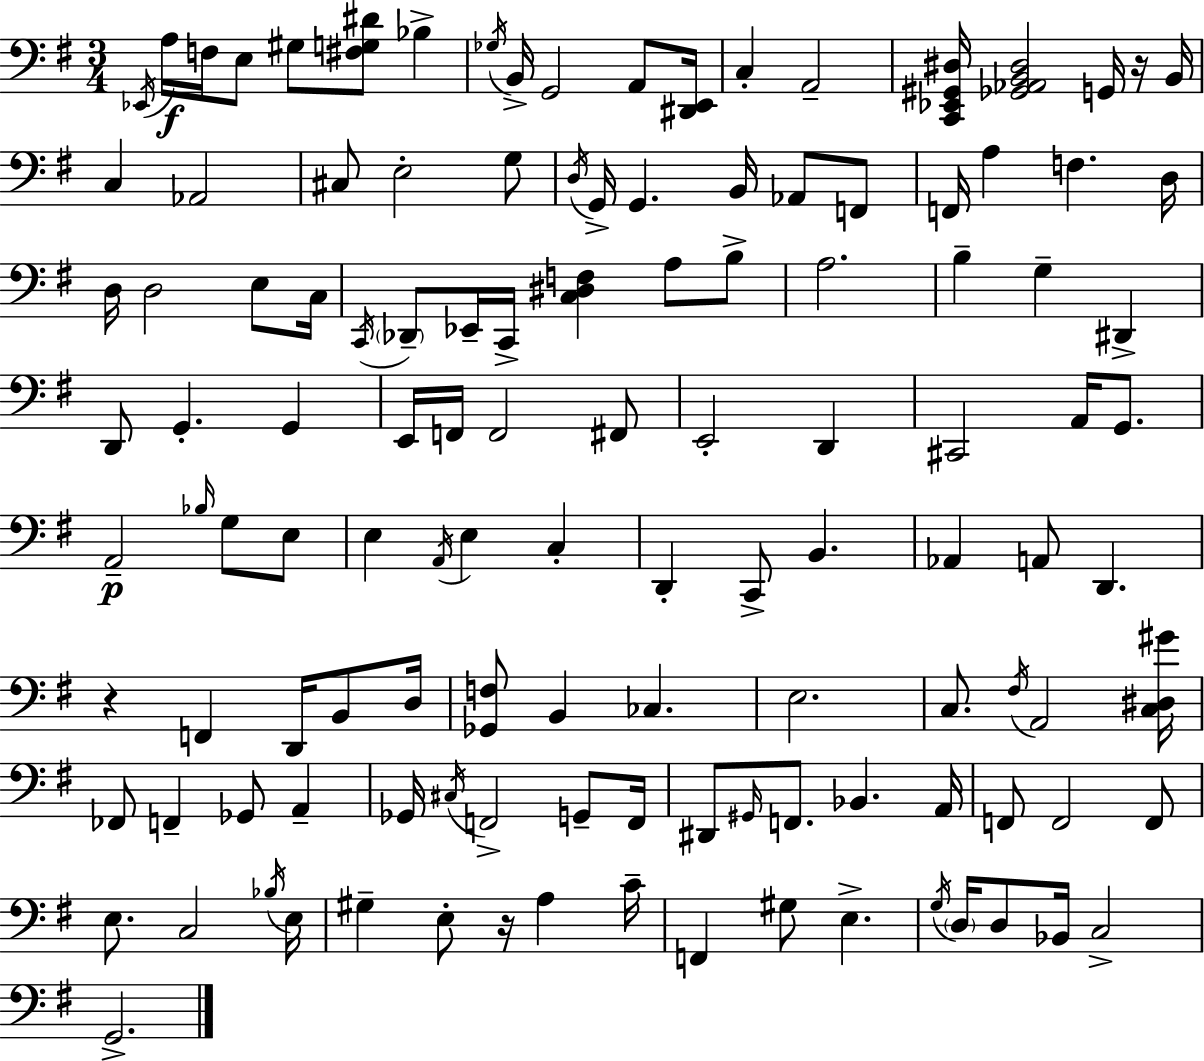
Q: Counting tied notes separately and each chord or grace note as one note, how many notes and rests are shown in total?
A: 123